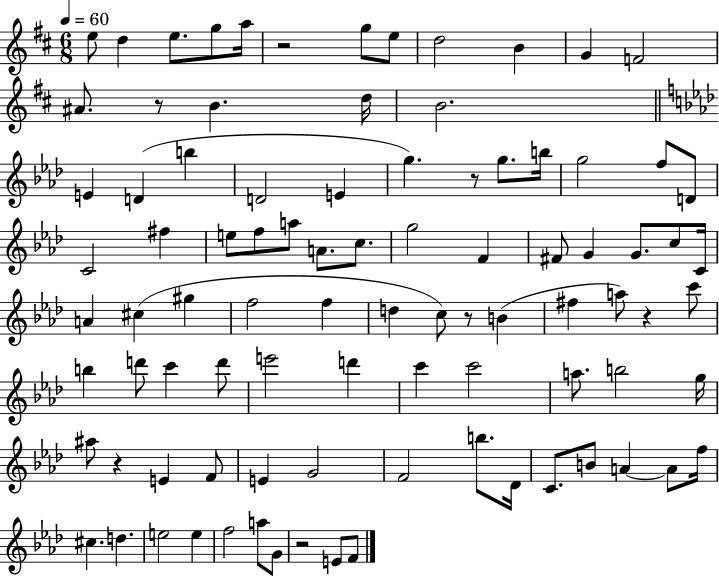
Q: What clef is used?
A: treble